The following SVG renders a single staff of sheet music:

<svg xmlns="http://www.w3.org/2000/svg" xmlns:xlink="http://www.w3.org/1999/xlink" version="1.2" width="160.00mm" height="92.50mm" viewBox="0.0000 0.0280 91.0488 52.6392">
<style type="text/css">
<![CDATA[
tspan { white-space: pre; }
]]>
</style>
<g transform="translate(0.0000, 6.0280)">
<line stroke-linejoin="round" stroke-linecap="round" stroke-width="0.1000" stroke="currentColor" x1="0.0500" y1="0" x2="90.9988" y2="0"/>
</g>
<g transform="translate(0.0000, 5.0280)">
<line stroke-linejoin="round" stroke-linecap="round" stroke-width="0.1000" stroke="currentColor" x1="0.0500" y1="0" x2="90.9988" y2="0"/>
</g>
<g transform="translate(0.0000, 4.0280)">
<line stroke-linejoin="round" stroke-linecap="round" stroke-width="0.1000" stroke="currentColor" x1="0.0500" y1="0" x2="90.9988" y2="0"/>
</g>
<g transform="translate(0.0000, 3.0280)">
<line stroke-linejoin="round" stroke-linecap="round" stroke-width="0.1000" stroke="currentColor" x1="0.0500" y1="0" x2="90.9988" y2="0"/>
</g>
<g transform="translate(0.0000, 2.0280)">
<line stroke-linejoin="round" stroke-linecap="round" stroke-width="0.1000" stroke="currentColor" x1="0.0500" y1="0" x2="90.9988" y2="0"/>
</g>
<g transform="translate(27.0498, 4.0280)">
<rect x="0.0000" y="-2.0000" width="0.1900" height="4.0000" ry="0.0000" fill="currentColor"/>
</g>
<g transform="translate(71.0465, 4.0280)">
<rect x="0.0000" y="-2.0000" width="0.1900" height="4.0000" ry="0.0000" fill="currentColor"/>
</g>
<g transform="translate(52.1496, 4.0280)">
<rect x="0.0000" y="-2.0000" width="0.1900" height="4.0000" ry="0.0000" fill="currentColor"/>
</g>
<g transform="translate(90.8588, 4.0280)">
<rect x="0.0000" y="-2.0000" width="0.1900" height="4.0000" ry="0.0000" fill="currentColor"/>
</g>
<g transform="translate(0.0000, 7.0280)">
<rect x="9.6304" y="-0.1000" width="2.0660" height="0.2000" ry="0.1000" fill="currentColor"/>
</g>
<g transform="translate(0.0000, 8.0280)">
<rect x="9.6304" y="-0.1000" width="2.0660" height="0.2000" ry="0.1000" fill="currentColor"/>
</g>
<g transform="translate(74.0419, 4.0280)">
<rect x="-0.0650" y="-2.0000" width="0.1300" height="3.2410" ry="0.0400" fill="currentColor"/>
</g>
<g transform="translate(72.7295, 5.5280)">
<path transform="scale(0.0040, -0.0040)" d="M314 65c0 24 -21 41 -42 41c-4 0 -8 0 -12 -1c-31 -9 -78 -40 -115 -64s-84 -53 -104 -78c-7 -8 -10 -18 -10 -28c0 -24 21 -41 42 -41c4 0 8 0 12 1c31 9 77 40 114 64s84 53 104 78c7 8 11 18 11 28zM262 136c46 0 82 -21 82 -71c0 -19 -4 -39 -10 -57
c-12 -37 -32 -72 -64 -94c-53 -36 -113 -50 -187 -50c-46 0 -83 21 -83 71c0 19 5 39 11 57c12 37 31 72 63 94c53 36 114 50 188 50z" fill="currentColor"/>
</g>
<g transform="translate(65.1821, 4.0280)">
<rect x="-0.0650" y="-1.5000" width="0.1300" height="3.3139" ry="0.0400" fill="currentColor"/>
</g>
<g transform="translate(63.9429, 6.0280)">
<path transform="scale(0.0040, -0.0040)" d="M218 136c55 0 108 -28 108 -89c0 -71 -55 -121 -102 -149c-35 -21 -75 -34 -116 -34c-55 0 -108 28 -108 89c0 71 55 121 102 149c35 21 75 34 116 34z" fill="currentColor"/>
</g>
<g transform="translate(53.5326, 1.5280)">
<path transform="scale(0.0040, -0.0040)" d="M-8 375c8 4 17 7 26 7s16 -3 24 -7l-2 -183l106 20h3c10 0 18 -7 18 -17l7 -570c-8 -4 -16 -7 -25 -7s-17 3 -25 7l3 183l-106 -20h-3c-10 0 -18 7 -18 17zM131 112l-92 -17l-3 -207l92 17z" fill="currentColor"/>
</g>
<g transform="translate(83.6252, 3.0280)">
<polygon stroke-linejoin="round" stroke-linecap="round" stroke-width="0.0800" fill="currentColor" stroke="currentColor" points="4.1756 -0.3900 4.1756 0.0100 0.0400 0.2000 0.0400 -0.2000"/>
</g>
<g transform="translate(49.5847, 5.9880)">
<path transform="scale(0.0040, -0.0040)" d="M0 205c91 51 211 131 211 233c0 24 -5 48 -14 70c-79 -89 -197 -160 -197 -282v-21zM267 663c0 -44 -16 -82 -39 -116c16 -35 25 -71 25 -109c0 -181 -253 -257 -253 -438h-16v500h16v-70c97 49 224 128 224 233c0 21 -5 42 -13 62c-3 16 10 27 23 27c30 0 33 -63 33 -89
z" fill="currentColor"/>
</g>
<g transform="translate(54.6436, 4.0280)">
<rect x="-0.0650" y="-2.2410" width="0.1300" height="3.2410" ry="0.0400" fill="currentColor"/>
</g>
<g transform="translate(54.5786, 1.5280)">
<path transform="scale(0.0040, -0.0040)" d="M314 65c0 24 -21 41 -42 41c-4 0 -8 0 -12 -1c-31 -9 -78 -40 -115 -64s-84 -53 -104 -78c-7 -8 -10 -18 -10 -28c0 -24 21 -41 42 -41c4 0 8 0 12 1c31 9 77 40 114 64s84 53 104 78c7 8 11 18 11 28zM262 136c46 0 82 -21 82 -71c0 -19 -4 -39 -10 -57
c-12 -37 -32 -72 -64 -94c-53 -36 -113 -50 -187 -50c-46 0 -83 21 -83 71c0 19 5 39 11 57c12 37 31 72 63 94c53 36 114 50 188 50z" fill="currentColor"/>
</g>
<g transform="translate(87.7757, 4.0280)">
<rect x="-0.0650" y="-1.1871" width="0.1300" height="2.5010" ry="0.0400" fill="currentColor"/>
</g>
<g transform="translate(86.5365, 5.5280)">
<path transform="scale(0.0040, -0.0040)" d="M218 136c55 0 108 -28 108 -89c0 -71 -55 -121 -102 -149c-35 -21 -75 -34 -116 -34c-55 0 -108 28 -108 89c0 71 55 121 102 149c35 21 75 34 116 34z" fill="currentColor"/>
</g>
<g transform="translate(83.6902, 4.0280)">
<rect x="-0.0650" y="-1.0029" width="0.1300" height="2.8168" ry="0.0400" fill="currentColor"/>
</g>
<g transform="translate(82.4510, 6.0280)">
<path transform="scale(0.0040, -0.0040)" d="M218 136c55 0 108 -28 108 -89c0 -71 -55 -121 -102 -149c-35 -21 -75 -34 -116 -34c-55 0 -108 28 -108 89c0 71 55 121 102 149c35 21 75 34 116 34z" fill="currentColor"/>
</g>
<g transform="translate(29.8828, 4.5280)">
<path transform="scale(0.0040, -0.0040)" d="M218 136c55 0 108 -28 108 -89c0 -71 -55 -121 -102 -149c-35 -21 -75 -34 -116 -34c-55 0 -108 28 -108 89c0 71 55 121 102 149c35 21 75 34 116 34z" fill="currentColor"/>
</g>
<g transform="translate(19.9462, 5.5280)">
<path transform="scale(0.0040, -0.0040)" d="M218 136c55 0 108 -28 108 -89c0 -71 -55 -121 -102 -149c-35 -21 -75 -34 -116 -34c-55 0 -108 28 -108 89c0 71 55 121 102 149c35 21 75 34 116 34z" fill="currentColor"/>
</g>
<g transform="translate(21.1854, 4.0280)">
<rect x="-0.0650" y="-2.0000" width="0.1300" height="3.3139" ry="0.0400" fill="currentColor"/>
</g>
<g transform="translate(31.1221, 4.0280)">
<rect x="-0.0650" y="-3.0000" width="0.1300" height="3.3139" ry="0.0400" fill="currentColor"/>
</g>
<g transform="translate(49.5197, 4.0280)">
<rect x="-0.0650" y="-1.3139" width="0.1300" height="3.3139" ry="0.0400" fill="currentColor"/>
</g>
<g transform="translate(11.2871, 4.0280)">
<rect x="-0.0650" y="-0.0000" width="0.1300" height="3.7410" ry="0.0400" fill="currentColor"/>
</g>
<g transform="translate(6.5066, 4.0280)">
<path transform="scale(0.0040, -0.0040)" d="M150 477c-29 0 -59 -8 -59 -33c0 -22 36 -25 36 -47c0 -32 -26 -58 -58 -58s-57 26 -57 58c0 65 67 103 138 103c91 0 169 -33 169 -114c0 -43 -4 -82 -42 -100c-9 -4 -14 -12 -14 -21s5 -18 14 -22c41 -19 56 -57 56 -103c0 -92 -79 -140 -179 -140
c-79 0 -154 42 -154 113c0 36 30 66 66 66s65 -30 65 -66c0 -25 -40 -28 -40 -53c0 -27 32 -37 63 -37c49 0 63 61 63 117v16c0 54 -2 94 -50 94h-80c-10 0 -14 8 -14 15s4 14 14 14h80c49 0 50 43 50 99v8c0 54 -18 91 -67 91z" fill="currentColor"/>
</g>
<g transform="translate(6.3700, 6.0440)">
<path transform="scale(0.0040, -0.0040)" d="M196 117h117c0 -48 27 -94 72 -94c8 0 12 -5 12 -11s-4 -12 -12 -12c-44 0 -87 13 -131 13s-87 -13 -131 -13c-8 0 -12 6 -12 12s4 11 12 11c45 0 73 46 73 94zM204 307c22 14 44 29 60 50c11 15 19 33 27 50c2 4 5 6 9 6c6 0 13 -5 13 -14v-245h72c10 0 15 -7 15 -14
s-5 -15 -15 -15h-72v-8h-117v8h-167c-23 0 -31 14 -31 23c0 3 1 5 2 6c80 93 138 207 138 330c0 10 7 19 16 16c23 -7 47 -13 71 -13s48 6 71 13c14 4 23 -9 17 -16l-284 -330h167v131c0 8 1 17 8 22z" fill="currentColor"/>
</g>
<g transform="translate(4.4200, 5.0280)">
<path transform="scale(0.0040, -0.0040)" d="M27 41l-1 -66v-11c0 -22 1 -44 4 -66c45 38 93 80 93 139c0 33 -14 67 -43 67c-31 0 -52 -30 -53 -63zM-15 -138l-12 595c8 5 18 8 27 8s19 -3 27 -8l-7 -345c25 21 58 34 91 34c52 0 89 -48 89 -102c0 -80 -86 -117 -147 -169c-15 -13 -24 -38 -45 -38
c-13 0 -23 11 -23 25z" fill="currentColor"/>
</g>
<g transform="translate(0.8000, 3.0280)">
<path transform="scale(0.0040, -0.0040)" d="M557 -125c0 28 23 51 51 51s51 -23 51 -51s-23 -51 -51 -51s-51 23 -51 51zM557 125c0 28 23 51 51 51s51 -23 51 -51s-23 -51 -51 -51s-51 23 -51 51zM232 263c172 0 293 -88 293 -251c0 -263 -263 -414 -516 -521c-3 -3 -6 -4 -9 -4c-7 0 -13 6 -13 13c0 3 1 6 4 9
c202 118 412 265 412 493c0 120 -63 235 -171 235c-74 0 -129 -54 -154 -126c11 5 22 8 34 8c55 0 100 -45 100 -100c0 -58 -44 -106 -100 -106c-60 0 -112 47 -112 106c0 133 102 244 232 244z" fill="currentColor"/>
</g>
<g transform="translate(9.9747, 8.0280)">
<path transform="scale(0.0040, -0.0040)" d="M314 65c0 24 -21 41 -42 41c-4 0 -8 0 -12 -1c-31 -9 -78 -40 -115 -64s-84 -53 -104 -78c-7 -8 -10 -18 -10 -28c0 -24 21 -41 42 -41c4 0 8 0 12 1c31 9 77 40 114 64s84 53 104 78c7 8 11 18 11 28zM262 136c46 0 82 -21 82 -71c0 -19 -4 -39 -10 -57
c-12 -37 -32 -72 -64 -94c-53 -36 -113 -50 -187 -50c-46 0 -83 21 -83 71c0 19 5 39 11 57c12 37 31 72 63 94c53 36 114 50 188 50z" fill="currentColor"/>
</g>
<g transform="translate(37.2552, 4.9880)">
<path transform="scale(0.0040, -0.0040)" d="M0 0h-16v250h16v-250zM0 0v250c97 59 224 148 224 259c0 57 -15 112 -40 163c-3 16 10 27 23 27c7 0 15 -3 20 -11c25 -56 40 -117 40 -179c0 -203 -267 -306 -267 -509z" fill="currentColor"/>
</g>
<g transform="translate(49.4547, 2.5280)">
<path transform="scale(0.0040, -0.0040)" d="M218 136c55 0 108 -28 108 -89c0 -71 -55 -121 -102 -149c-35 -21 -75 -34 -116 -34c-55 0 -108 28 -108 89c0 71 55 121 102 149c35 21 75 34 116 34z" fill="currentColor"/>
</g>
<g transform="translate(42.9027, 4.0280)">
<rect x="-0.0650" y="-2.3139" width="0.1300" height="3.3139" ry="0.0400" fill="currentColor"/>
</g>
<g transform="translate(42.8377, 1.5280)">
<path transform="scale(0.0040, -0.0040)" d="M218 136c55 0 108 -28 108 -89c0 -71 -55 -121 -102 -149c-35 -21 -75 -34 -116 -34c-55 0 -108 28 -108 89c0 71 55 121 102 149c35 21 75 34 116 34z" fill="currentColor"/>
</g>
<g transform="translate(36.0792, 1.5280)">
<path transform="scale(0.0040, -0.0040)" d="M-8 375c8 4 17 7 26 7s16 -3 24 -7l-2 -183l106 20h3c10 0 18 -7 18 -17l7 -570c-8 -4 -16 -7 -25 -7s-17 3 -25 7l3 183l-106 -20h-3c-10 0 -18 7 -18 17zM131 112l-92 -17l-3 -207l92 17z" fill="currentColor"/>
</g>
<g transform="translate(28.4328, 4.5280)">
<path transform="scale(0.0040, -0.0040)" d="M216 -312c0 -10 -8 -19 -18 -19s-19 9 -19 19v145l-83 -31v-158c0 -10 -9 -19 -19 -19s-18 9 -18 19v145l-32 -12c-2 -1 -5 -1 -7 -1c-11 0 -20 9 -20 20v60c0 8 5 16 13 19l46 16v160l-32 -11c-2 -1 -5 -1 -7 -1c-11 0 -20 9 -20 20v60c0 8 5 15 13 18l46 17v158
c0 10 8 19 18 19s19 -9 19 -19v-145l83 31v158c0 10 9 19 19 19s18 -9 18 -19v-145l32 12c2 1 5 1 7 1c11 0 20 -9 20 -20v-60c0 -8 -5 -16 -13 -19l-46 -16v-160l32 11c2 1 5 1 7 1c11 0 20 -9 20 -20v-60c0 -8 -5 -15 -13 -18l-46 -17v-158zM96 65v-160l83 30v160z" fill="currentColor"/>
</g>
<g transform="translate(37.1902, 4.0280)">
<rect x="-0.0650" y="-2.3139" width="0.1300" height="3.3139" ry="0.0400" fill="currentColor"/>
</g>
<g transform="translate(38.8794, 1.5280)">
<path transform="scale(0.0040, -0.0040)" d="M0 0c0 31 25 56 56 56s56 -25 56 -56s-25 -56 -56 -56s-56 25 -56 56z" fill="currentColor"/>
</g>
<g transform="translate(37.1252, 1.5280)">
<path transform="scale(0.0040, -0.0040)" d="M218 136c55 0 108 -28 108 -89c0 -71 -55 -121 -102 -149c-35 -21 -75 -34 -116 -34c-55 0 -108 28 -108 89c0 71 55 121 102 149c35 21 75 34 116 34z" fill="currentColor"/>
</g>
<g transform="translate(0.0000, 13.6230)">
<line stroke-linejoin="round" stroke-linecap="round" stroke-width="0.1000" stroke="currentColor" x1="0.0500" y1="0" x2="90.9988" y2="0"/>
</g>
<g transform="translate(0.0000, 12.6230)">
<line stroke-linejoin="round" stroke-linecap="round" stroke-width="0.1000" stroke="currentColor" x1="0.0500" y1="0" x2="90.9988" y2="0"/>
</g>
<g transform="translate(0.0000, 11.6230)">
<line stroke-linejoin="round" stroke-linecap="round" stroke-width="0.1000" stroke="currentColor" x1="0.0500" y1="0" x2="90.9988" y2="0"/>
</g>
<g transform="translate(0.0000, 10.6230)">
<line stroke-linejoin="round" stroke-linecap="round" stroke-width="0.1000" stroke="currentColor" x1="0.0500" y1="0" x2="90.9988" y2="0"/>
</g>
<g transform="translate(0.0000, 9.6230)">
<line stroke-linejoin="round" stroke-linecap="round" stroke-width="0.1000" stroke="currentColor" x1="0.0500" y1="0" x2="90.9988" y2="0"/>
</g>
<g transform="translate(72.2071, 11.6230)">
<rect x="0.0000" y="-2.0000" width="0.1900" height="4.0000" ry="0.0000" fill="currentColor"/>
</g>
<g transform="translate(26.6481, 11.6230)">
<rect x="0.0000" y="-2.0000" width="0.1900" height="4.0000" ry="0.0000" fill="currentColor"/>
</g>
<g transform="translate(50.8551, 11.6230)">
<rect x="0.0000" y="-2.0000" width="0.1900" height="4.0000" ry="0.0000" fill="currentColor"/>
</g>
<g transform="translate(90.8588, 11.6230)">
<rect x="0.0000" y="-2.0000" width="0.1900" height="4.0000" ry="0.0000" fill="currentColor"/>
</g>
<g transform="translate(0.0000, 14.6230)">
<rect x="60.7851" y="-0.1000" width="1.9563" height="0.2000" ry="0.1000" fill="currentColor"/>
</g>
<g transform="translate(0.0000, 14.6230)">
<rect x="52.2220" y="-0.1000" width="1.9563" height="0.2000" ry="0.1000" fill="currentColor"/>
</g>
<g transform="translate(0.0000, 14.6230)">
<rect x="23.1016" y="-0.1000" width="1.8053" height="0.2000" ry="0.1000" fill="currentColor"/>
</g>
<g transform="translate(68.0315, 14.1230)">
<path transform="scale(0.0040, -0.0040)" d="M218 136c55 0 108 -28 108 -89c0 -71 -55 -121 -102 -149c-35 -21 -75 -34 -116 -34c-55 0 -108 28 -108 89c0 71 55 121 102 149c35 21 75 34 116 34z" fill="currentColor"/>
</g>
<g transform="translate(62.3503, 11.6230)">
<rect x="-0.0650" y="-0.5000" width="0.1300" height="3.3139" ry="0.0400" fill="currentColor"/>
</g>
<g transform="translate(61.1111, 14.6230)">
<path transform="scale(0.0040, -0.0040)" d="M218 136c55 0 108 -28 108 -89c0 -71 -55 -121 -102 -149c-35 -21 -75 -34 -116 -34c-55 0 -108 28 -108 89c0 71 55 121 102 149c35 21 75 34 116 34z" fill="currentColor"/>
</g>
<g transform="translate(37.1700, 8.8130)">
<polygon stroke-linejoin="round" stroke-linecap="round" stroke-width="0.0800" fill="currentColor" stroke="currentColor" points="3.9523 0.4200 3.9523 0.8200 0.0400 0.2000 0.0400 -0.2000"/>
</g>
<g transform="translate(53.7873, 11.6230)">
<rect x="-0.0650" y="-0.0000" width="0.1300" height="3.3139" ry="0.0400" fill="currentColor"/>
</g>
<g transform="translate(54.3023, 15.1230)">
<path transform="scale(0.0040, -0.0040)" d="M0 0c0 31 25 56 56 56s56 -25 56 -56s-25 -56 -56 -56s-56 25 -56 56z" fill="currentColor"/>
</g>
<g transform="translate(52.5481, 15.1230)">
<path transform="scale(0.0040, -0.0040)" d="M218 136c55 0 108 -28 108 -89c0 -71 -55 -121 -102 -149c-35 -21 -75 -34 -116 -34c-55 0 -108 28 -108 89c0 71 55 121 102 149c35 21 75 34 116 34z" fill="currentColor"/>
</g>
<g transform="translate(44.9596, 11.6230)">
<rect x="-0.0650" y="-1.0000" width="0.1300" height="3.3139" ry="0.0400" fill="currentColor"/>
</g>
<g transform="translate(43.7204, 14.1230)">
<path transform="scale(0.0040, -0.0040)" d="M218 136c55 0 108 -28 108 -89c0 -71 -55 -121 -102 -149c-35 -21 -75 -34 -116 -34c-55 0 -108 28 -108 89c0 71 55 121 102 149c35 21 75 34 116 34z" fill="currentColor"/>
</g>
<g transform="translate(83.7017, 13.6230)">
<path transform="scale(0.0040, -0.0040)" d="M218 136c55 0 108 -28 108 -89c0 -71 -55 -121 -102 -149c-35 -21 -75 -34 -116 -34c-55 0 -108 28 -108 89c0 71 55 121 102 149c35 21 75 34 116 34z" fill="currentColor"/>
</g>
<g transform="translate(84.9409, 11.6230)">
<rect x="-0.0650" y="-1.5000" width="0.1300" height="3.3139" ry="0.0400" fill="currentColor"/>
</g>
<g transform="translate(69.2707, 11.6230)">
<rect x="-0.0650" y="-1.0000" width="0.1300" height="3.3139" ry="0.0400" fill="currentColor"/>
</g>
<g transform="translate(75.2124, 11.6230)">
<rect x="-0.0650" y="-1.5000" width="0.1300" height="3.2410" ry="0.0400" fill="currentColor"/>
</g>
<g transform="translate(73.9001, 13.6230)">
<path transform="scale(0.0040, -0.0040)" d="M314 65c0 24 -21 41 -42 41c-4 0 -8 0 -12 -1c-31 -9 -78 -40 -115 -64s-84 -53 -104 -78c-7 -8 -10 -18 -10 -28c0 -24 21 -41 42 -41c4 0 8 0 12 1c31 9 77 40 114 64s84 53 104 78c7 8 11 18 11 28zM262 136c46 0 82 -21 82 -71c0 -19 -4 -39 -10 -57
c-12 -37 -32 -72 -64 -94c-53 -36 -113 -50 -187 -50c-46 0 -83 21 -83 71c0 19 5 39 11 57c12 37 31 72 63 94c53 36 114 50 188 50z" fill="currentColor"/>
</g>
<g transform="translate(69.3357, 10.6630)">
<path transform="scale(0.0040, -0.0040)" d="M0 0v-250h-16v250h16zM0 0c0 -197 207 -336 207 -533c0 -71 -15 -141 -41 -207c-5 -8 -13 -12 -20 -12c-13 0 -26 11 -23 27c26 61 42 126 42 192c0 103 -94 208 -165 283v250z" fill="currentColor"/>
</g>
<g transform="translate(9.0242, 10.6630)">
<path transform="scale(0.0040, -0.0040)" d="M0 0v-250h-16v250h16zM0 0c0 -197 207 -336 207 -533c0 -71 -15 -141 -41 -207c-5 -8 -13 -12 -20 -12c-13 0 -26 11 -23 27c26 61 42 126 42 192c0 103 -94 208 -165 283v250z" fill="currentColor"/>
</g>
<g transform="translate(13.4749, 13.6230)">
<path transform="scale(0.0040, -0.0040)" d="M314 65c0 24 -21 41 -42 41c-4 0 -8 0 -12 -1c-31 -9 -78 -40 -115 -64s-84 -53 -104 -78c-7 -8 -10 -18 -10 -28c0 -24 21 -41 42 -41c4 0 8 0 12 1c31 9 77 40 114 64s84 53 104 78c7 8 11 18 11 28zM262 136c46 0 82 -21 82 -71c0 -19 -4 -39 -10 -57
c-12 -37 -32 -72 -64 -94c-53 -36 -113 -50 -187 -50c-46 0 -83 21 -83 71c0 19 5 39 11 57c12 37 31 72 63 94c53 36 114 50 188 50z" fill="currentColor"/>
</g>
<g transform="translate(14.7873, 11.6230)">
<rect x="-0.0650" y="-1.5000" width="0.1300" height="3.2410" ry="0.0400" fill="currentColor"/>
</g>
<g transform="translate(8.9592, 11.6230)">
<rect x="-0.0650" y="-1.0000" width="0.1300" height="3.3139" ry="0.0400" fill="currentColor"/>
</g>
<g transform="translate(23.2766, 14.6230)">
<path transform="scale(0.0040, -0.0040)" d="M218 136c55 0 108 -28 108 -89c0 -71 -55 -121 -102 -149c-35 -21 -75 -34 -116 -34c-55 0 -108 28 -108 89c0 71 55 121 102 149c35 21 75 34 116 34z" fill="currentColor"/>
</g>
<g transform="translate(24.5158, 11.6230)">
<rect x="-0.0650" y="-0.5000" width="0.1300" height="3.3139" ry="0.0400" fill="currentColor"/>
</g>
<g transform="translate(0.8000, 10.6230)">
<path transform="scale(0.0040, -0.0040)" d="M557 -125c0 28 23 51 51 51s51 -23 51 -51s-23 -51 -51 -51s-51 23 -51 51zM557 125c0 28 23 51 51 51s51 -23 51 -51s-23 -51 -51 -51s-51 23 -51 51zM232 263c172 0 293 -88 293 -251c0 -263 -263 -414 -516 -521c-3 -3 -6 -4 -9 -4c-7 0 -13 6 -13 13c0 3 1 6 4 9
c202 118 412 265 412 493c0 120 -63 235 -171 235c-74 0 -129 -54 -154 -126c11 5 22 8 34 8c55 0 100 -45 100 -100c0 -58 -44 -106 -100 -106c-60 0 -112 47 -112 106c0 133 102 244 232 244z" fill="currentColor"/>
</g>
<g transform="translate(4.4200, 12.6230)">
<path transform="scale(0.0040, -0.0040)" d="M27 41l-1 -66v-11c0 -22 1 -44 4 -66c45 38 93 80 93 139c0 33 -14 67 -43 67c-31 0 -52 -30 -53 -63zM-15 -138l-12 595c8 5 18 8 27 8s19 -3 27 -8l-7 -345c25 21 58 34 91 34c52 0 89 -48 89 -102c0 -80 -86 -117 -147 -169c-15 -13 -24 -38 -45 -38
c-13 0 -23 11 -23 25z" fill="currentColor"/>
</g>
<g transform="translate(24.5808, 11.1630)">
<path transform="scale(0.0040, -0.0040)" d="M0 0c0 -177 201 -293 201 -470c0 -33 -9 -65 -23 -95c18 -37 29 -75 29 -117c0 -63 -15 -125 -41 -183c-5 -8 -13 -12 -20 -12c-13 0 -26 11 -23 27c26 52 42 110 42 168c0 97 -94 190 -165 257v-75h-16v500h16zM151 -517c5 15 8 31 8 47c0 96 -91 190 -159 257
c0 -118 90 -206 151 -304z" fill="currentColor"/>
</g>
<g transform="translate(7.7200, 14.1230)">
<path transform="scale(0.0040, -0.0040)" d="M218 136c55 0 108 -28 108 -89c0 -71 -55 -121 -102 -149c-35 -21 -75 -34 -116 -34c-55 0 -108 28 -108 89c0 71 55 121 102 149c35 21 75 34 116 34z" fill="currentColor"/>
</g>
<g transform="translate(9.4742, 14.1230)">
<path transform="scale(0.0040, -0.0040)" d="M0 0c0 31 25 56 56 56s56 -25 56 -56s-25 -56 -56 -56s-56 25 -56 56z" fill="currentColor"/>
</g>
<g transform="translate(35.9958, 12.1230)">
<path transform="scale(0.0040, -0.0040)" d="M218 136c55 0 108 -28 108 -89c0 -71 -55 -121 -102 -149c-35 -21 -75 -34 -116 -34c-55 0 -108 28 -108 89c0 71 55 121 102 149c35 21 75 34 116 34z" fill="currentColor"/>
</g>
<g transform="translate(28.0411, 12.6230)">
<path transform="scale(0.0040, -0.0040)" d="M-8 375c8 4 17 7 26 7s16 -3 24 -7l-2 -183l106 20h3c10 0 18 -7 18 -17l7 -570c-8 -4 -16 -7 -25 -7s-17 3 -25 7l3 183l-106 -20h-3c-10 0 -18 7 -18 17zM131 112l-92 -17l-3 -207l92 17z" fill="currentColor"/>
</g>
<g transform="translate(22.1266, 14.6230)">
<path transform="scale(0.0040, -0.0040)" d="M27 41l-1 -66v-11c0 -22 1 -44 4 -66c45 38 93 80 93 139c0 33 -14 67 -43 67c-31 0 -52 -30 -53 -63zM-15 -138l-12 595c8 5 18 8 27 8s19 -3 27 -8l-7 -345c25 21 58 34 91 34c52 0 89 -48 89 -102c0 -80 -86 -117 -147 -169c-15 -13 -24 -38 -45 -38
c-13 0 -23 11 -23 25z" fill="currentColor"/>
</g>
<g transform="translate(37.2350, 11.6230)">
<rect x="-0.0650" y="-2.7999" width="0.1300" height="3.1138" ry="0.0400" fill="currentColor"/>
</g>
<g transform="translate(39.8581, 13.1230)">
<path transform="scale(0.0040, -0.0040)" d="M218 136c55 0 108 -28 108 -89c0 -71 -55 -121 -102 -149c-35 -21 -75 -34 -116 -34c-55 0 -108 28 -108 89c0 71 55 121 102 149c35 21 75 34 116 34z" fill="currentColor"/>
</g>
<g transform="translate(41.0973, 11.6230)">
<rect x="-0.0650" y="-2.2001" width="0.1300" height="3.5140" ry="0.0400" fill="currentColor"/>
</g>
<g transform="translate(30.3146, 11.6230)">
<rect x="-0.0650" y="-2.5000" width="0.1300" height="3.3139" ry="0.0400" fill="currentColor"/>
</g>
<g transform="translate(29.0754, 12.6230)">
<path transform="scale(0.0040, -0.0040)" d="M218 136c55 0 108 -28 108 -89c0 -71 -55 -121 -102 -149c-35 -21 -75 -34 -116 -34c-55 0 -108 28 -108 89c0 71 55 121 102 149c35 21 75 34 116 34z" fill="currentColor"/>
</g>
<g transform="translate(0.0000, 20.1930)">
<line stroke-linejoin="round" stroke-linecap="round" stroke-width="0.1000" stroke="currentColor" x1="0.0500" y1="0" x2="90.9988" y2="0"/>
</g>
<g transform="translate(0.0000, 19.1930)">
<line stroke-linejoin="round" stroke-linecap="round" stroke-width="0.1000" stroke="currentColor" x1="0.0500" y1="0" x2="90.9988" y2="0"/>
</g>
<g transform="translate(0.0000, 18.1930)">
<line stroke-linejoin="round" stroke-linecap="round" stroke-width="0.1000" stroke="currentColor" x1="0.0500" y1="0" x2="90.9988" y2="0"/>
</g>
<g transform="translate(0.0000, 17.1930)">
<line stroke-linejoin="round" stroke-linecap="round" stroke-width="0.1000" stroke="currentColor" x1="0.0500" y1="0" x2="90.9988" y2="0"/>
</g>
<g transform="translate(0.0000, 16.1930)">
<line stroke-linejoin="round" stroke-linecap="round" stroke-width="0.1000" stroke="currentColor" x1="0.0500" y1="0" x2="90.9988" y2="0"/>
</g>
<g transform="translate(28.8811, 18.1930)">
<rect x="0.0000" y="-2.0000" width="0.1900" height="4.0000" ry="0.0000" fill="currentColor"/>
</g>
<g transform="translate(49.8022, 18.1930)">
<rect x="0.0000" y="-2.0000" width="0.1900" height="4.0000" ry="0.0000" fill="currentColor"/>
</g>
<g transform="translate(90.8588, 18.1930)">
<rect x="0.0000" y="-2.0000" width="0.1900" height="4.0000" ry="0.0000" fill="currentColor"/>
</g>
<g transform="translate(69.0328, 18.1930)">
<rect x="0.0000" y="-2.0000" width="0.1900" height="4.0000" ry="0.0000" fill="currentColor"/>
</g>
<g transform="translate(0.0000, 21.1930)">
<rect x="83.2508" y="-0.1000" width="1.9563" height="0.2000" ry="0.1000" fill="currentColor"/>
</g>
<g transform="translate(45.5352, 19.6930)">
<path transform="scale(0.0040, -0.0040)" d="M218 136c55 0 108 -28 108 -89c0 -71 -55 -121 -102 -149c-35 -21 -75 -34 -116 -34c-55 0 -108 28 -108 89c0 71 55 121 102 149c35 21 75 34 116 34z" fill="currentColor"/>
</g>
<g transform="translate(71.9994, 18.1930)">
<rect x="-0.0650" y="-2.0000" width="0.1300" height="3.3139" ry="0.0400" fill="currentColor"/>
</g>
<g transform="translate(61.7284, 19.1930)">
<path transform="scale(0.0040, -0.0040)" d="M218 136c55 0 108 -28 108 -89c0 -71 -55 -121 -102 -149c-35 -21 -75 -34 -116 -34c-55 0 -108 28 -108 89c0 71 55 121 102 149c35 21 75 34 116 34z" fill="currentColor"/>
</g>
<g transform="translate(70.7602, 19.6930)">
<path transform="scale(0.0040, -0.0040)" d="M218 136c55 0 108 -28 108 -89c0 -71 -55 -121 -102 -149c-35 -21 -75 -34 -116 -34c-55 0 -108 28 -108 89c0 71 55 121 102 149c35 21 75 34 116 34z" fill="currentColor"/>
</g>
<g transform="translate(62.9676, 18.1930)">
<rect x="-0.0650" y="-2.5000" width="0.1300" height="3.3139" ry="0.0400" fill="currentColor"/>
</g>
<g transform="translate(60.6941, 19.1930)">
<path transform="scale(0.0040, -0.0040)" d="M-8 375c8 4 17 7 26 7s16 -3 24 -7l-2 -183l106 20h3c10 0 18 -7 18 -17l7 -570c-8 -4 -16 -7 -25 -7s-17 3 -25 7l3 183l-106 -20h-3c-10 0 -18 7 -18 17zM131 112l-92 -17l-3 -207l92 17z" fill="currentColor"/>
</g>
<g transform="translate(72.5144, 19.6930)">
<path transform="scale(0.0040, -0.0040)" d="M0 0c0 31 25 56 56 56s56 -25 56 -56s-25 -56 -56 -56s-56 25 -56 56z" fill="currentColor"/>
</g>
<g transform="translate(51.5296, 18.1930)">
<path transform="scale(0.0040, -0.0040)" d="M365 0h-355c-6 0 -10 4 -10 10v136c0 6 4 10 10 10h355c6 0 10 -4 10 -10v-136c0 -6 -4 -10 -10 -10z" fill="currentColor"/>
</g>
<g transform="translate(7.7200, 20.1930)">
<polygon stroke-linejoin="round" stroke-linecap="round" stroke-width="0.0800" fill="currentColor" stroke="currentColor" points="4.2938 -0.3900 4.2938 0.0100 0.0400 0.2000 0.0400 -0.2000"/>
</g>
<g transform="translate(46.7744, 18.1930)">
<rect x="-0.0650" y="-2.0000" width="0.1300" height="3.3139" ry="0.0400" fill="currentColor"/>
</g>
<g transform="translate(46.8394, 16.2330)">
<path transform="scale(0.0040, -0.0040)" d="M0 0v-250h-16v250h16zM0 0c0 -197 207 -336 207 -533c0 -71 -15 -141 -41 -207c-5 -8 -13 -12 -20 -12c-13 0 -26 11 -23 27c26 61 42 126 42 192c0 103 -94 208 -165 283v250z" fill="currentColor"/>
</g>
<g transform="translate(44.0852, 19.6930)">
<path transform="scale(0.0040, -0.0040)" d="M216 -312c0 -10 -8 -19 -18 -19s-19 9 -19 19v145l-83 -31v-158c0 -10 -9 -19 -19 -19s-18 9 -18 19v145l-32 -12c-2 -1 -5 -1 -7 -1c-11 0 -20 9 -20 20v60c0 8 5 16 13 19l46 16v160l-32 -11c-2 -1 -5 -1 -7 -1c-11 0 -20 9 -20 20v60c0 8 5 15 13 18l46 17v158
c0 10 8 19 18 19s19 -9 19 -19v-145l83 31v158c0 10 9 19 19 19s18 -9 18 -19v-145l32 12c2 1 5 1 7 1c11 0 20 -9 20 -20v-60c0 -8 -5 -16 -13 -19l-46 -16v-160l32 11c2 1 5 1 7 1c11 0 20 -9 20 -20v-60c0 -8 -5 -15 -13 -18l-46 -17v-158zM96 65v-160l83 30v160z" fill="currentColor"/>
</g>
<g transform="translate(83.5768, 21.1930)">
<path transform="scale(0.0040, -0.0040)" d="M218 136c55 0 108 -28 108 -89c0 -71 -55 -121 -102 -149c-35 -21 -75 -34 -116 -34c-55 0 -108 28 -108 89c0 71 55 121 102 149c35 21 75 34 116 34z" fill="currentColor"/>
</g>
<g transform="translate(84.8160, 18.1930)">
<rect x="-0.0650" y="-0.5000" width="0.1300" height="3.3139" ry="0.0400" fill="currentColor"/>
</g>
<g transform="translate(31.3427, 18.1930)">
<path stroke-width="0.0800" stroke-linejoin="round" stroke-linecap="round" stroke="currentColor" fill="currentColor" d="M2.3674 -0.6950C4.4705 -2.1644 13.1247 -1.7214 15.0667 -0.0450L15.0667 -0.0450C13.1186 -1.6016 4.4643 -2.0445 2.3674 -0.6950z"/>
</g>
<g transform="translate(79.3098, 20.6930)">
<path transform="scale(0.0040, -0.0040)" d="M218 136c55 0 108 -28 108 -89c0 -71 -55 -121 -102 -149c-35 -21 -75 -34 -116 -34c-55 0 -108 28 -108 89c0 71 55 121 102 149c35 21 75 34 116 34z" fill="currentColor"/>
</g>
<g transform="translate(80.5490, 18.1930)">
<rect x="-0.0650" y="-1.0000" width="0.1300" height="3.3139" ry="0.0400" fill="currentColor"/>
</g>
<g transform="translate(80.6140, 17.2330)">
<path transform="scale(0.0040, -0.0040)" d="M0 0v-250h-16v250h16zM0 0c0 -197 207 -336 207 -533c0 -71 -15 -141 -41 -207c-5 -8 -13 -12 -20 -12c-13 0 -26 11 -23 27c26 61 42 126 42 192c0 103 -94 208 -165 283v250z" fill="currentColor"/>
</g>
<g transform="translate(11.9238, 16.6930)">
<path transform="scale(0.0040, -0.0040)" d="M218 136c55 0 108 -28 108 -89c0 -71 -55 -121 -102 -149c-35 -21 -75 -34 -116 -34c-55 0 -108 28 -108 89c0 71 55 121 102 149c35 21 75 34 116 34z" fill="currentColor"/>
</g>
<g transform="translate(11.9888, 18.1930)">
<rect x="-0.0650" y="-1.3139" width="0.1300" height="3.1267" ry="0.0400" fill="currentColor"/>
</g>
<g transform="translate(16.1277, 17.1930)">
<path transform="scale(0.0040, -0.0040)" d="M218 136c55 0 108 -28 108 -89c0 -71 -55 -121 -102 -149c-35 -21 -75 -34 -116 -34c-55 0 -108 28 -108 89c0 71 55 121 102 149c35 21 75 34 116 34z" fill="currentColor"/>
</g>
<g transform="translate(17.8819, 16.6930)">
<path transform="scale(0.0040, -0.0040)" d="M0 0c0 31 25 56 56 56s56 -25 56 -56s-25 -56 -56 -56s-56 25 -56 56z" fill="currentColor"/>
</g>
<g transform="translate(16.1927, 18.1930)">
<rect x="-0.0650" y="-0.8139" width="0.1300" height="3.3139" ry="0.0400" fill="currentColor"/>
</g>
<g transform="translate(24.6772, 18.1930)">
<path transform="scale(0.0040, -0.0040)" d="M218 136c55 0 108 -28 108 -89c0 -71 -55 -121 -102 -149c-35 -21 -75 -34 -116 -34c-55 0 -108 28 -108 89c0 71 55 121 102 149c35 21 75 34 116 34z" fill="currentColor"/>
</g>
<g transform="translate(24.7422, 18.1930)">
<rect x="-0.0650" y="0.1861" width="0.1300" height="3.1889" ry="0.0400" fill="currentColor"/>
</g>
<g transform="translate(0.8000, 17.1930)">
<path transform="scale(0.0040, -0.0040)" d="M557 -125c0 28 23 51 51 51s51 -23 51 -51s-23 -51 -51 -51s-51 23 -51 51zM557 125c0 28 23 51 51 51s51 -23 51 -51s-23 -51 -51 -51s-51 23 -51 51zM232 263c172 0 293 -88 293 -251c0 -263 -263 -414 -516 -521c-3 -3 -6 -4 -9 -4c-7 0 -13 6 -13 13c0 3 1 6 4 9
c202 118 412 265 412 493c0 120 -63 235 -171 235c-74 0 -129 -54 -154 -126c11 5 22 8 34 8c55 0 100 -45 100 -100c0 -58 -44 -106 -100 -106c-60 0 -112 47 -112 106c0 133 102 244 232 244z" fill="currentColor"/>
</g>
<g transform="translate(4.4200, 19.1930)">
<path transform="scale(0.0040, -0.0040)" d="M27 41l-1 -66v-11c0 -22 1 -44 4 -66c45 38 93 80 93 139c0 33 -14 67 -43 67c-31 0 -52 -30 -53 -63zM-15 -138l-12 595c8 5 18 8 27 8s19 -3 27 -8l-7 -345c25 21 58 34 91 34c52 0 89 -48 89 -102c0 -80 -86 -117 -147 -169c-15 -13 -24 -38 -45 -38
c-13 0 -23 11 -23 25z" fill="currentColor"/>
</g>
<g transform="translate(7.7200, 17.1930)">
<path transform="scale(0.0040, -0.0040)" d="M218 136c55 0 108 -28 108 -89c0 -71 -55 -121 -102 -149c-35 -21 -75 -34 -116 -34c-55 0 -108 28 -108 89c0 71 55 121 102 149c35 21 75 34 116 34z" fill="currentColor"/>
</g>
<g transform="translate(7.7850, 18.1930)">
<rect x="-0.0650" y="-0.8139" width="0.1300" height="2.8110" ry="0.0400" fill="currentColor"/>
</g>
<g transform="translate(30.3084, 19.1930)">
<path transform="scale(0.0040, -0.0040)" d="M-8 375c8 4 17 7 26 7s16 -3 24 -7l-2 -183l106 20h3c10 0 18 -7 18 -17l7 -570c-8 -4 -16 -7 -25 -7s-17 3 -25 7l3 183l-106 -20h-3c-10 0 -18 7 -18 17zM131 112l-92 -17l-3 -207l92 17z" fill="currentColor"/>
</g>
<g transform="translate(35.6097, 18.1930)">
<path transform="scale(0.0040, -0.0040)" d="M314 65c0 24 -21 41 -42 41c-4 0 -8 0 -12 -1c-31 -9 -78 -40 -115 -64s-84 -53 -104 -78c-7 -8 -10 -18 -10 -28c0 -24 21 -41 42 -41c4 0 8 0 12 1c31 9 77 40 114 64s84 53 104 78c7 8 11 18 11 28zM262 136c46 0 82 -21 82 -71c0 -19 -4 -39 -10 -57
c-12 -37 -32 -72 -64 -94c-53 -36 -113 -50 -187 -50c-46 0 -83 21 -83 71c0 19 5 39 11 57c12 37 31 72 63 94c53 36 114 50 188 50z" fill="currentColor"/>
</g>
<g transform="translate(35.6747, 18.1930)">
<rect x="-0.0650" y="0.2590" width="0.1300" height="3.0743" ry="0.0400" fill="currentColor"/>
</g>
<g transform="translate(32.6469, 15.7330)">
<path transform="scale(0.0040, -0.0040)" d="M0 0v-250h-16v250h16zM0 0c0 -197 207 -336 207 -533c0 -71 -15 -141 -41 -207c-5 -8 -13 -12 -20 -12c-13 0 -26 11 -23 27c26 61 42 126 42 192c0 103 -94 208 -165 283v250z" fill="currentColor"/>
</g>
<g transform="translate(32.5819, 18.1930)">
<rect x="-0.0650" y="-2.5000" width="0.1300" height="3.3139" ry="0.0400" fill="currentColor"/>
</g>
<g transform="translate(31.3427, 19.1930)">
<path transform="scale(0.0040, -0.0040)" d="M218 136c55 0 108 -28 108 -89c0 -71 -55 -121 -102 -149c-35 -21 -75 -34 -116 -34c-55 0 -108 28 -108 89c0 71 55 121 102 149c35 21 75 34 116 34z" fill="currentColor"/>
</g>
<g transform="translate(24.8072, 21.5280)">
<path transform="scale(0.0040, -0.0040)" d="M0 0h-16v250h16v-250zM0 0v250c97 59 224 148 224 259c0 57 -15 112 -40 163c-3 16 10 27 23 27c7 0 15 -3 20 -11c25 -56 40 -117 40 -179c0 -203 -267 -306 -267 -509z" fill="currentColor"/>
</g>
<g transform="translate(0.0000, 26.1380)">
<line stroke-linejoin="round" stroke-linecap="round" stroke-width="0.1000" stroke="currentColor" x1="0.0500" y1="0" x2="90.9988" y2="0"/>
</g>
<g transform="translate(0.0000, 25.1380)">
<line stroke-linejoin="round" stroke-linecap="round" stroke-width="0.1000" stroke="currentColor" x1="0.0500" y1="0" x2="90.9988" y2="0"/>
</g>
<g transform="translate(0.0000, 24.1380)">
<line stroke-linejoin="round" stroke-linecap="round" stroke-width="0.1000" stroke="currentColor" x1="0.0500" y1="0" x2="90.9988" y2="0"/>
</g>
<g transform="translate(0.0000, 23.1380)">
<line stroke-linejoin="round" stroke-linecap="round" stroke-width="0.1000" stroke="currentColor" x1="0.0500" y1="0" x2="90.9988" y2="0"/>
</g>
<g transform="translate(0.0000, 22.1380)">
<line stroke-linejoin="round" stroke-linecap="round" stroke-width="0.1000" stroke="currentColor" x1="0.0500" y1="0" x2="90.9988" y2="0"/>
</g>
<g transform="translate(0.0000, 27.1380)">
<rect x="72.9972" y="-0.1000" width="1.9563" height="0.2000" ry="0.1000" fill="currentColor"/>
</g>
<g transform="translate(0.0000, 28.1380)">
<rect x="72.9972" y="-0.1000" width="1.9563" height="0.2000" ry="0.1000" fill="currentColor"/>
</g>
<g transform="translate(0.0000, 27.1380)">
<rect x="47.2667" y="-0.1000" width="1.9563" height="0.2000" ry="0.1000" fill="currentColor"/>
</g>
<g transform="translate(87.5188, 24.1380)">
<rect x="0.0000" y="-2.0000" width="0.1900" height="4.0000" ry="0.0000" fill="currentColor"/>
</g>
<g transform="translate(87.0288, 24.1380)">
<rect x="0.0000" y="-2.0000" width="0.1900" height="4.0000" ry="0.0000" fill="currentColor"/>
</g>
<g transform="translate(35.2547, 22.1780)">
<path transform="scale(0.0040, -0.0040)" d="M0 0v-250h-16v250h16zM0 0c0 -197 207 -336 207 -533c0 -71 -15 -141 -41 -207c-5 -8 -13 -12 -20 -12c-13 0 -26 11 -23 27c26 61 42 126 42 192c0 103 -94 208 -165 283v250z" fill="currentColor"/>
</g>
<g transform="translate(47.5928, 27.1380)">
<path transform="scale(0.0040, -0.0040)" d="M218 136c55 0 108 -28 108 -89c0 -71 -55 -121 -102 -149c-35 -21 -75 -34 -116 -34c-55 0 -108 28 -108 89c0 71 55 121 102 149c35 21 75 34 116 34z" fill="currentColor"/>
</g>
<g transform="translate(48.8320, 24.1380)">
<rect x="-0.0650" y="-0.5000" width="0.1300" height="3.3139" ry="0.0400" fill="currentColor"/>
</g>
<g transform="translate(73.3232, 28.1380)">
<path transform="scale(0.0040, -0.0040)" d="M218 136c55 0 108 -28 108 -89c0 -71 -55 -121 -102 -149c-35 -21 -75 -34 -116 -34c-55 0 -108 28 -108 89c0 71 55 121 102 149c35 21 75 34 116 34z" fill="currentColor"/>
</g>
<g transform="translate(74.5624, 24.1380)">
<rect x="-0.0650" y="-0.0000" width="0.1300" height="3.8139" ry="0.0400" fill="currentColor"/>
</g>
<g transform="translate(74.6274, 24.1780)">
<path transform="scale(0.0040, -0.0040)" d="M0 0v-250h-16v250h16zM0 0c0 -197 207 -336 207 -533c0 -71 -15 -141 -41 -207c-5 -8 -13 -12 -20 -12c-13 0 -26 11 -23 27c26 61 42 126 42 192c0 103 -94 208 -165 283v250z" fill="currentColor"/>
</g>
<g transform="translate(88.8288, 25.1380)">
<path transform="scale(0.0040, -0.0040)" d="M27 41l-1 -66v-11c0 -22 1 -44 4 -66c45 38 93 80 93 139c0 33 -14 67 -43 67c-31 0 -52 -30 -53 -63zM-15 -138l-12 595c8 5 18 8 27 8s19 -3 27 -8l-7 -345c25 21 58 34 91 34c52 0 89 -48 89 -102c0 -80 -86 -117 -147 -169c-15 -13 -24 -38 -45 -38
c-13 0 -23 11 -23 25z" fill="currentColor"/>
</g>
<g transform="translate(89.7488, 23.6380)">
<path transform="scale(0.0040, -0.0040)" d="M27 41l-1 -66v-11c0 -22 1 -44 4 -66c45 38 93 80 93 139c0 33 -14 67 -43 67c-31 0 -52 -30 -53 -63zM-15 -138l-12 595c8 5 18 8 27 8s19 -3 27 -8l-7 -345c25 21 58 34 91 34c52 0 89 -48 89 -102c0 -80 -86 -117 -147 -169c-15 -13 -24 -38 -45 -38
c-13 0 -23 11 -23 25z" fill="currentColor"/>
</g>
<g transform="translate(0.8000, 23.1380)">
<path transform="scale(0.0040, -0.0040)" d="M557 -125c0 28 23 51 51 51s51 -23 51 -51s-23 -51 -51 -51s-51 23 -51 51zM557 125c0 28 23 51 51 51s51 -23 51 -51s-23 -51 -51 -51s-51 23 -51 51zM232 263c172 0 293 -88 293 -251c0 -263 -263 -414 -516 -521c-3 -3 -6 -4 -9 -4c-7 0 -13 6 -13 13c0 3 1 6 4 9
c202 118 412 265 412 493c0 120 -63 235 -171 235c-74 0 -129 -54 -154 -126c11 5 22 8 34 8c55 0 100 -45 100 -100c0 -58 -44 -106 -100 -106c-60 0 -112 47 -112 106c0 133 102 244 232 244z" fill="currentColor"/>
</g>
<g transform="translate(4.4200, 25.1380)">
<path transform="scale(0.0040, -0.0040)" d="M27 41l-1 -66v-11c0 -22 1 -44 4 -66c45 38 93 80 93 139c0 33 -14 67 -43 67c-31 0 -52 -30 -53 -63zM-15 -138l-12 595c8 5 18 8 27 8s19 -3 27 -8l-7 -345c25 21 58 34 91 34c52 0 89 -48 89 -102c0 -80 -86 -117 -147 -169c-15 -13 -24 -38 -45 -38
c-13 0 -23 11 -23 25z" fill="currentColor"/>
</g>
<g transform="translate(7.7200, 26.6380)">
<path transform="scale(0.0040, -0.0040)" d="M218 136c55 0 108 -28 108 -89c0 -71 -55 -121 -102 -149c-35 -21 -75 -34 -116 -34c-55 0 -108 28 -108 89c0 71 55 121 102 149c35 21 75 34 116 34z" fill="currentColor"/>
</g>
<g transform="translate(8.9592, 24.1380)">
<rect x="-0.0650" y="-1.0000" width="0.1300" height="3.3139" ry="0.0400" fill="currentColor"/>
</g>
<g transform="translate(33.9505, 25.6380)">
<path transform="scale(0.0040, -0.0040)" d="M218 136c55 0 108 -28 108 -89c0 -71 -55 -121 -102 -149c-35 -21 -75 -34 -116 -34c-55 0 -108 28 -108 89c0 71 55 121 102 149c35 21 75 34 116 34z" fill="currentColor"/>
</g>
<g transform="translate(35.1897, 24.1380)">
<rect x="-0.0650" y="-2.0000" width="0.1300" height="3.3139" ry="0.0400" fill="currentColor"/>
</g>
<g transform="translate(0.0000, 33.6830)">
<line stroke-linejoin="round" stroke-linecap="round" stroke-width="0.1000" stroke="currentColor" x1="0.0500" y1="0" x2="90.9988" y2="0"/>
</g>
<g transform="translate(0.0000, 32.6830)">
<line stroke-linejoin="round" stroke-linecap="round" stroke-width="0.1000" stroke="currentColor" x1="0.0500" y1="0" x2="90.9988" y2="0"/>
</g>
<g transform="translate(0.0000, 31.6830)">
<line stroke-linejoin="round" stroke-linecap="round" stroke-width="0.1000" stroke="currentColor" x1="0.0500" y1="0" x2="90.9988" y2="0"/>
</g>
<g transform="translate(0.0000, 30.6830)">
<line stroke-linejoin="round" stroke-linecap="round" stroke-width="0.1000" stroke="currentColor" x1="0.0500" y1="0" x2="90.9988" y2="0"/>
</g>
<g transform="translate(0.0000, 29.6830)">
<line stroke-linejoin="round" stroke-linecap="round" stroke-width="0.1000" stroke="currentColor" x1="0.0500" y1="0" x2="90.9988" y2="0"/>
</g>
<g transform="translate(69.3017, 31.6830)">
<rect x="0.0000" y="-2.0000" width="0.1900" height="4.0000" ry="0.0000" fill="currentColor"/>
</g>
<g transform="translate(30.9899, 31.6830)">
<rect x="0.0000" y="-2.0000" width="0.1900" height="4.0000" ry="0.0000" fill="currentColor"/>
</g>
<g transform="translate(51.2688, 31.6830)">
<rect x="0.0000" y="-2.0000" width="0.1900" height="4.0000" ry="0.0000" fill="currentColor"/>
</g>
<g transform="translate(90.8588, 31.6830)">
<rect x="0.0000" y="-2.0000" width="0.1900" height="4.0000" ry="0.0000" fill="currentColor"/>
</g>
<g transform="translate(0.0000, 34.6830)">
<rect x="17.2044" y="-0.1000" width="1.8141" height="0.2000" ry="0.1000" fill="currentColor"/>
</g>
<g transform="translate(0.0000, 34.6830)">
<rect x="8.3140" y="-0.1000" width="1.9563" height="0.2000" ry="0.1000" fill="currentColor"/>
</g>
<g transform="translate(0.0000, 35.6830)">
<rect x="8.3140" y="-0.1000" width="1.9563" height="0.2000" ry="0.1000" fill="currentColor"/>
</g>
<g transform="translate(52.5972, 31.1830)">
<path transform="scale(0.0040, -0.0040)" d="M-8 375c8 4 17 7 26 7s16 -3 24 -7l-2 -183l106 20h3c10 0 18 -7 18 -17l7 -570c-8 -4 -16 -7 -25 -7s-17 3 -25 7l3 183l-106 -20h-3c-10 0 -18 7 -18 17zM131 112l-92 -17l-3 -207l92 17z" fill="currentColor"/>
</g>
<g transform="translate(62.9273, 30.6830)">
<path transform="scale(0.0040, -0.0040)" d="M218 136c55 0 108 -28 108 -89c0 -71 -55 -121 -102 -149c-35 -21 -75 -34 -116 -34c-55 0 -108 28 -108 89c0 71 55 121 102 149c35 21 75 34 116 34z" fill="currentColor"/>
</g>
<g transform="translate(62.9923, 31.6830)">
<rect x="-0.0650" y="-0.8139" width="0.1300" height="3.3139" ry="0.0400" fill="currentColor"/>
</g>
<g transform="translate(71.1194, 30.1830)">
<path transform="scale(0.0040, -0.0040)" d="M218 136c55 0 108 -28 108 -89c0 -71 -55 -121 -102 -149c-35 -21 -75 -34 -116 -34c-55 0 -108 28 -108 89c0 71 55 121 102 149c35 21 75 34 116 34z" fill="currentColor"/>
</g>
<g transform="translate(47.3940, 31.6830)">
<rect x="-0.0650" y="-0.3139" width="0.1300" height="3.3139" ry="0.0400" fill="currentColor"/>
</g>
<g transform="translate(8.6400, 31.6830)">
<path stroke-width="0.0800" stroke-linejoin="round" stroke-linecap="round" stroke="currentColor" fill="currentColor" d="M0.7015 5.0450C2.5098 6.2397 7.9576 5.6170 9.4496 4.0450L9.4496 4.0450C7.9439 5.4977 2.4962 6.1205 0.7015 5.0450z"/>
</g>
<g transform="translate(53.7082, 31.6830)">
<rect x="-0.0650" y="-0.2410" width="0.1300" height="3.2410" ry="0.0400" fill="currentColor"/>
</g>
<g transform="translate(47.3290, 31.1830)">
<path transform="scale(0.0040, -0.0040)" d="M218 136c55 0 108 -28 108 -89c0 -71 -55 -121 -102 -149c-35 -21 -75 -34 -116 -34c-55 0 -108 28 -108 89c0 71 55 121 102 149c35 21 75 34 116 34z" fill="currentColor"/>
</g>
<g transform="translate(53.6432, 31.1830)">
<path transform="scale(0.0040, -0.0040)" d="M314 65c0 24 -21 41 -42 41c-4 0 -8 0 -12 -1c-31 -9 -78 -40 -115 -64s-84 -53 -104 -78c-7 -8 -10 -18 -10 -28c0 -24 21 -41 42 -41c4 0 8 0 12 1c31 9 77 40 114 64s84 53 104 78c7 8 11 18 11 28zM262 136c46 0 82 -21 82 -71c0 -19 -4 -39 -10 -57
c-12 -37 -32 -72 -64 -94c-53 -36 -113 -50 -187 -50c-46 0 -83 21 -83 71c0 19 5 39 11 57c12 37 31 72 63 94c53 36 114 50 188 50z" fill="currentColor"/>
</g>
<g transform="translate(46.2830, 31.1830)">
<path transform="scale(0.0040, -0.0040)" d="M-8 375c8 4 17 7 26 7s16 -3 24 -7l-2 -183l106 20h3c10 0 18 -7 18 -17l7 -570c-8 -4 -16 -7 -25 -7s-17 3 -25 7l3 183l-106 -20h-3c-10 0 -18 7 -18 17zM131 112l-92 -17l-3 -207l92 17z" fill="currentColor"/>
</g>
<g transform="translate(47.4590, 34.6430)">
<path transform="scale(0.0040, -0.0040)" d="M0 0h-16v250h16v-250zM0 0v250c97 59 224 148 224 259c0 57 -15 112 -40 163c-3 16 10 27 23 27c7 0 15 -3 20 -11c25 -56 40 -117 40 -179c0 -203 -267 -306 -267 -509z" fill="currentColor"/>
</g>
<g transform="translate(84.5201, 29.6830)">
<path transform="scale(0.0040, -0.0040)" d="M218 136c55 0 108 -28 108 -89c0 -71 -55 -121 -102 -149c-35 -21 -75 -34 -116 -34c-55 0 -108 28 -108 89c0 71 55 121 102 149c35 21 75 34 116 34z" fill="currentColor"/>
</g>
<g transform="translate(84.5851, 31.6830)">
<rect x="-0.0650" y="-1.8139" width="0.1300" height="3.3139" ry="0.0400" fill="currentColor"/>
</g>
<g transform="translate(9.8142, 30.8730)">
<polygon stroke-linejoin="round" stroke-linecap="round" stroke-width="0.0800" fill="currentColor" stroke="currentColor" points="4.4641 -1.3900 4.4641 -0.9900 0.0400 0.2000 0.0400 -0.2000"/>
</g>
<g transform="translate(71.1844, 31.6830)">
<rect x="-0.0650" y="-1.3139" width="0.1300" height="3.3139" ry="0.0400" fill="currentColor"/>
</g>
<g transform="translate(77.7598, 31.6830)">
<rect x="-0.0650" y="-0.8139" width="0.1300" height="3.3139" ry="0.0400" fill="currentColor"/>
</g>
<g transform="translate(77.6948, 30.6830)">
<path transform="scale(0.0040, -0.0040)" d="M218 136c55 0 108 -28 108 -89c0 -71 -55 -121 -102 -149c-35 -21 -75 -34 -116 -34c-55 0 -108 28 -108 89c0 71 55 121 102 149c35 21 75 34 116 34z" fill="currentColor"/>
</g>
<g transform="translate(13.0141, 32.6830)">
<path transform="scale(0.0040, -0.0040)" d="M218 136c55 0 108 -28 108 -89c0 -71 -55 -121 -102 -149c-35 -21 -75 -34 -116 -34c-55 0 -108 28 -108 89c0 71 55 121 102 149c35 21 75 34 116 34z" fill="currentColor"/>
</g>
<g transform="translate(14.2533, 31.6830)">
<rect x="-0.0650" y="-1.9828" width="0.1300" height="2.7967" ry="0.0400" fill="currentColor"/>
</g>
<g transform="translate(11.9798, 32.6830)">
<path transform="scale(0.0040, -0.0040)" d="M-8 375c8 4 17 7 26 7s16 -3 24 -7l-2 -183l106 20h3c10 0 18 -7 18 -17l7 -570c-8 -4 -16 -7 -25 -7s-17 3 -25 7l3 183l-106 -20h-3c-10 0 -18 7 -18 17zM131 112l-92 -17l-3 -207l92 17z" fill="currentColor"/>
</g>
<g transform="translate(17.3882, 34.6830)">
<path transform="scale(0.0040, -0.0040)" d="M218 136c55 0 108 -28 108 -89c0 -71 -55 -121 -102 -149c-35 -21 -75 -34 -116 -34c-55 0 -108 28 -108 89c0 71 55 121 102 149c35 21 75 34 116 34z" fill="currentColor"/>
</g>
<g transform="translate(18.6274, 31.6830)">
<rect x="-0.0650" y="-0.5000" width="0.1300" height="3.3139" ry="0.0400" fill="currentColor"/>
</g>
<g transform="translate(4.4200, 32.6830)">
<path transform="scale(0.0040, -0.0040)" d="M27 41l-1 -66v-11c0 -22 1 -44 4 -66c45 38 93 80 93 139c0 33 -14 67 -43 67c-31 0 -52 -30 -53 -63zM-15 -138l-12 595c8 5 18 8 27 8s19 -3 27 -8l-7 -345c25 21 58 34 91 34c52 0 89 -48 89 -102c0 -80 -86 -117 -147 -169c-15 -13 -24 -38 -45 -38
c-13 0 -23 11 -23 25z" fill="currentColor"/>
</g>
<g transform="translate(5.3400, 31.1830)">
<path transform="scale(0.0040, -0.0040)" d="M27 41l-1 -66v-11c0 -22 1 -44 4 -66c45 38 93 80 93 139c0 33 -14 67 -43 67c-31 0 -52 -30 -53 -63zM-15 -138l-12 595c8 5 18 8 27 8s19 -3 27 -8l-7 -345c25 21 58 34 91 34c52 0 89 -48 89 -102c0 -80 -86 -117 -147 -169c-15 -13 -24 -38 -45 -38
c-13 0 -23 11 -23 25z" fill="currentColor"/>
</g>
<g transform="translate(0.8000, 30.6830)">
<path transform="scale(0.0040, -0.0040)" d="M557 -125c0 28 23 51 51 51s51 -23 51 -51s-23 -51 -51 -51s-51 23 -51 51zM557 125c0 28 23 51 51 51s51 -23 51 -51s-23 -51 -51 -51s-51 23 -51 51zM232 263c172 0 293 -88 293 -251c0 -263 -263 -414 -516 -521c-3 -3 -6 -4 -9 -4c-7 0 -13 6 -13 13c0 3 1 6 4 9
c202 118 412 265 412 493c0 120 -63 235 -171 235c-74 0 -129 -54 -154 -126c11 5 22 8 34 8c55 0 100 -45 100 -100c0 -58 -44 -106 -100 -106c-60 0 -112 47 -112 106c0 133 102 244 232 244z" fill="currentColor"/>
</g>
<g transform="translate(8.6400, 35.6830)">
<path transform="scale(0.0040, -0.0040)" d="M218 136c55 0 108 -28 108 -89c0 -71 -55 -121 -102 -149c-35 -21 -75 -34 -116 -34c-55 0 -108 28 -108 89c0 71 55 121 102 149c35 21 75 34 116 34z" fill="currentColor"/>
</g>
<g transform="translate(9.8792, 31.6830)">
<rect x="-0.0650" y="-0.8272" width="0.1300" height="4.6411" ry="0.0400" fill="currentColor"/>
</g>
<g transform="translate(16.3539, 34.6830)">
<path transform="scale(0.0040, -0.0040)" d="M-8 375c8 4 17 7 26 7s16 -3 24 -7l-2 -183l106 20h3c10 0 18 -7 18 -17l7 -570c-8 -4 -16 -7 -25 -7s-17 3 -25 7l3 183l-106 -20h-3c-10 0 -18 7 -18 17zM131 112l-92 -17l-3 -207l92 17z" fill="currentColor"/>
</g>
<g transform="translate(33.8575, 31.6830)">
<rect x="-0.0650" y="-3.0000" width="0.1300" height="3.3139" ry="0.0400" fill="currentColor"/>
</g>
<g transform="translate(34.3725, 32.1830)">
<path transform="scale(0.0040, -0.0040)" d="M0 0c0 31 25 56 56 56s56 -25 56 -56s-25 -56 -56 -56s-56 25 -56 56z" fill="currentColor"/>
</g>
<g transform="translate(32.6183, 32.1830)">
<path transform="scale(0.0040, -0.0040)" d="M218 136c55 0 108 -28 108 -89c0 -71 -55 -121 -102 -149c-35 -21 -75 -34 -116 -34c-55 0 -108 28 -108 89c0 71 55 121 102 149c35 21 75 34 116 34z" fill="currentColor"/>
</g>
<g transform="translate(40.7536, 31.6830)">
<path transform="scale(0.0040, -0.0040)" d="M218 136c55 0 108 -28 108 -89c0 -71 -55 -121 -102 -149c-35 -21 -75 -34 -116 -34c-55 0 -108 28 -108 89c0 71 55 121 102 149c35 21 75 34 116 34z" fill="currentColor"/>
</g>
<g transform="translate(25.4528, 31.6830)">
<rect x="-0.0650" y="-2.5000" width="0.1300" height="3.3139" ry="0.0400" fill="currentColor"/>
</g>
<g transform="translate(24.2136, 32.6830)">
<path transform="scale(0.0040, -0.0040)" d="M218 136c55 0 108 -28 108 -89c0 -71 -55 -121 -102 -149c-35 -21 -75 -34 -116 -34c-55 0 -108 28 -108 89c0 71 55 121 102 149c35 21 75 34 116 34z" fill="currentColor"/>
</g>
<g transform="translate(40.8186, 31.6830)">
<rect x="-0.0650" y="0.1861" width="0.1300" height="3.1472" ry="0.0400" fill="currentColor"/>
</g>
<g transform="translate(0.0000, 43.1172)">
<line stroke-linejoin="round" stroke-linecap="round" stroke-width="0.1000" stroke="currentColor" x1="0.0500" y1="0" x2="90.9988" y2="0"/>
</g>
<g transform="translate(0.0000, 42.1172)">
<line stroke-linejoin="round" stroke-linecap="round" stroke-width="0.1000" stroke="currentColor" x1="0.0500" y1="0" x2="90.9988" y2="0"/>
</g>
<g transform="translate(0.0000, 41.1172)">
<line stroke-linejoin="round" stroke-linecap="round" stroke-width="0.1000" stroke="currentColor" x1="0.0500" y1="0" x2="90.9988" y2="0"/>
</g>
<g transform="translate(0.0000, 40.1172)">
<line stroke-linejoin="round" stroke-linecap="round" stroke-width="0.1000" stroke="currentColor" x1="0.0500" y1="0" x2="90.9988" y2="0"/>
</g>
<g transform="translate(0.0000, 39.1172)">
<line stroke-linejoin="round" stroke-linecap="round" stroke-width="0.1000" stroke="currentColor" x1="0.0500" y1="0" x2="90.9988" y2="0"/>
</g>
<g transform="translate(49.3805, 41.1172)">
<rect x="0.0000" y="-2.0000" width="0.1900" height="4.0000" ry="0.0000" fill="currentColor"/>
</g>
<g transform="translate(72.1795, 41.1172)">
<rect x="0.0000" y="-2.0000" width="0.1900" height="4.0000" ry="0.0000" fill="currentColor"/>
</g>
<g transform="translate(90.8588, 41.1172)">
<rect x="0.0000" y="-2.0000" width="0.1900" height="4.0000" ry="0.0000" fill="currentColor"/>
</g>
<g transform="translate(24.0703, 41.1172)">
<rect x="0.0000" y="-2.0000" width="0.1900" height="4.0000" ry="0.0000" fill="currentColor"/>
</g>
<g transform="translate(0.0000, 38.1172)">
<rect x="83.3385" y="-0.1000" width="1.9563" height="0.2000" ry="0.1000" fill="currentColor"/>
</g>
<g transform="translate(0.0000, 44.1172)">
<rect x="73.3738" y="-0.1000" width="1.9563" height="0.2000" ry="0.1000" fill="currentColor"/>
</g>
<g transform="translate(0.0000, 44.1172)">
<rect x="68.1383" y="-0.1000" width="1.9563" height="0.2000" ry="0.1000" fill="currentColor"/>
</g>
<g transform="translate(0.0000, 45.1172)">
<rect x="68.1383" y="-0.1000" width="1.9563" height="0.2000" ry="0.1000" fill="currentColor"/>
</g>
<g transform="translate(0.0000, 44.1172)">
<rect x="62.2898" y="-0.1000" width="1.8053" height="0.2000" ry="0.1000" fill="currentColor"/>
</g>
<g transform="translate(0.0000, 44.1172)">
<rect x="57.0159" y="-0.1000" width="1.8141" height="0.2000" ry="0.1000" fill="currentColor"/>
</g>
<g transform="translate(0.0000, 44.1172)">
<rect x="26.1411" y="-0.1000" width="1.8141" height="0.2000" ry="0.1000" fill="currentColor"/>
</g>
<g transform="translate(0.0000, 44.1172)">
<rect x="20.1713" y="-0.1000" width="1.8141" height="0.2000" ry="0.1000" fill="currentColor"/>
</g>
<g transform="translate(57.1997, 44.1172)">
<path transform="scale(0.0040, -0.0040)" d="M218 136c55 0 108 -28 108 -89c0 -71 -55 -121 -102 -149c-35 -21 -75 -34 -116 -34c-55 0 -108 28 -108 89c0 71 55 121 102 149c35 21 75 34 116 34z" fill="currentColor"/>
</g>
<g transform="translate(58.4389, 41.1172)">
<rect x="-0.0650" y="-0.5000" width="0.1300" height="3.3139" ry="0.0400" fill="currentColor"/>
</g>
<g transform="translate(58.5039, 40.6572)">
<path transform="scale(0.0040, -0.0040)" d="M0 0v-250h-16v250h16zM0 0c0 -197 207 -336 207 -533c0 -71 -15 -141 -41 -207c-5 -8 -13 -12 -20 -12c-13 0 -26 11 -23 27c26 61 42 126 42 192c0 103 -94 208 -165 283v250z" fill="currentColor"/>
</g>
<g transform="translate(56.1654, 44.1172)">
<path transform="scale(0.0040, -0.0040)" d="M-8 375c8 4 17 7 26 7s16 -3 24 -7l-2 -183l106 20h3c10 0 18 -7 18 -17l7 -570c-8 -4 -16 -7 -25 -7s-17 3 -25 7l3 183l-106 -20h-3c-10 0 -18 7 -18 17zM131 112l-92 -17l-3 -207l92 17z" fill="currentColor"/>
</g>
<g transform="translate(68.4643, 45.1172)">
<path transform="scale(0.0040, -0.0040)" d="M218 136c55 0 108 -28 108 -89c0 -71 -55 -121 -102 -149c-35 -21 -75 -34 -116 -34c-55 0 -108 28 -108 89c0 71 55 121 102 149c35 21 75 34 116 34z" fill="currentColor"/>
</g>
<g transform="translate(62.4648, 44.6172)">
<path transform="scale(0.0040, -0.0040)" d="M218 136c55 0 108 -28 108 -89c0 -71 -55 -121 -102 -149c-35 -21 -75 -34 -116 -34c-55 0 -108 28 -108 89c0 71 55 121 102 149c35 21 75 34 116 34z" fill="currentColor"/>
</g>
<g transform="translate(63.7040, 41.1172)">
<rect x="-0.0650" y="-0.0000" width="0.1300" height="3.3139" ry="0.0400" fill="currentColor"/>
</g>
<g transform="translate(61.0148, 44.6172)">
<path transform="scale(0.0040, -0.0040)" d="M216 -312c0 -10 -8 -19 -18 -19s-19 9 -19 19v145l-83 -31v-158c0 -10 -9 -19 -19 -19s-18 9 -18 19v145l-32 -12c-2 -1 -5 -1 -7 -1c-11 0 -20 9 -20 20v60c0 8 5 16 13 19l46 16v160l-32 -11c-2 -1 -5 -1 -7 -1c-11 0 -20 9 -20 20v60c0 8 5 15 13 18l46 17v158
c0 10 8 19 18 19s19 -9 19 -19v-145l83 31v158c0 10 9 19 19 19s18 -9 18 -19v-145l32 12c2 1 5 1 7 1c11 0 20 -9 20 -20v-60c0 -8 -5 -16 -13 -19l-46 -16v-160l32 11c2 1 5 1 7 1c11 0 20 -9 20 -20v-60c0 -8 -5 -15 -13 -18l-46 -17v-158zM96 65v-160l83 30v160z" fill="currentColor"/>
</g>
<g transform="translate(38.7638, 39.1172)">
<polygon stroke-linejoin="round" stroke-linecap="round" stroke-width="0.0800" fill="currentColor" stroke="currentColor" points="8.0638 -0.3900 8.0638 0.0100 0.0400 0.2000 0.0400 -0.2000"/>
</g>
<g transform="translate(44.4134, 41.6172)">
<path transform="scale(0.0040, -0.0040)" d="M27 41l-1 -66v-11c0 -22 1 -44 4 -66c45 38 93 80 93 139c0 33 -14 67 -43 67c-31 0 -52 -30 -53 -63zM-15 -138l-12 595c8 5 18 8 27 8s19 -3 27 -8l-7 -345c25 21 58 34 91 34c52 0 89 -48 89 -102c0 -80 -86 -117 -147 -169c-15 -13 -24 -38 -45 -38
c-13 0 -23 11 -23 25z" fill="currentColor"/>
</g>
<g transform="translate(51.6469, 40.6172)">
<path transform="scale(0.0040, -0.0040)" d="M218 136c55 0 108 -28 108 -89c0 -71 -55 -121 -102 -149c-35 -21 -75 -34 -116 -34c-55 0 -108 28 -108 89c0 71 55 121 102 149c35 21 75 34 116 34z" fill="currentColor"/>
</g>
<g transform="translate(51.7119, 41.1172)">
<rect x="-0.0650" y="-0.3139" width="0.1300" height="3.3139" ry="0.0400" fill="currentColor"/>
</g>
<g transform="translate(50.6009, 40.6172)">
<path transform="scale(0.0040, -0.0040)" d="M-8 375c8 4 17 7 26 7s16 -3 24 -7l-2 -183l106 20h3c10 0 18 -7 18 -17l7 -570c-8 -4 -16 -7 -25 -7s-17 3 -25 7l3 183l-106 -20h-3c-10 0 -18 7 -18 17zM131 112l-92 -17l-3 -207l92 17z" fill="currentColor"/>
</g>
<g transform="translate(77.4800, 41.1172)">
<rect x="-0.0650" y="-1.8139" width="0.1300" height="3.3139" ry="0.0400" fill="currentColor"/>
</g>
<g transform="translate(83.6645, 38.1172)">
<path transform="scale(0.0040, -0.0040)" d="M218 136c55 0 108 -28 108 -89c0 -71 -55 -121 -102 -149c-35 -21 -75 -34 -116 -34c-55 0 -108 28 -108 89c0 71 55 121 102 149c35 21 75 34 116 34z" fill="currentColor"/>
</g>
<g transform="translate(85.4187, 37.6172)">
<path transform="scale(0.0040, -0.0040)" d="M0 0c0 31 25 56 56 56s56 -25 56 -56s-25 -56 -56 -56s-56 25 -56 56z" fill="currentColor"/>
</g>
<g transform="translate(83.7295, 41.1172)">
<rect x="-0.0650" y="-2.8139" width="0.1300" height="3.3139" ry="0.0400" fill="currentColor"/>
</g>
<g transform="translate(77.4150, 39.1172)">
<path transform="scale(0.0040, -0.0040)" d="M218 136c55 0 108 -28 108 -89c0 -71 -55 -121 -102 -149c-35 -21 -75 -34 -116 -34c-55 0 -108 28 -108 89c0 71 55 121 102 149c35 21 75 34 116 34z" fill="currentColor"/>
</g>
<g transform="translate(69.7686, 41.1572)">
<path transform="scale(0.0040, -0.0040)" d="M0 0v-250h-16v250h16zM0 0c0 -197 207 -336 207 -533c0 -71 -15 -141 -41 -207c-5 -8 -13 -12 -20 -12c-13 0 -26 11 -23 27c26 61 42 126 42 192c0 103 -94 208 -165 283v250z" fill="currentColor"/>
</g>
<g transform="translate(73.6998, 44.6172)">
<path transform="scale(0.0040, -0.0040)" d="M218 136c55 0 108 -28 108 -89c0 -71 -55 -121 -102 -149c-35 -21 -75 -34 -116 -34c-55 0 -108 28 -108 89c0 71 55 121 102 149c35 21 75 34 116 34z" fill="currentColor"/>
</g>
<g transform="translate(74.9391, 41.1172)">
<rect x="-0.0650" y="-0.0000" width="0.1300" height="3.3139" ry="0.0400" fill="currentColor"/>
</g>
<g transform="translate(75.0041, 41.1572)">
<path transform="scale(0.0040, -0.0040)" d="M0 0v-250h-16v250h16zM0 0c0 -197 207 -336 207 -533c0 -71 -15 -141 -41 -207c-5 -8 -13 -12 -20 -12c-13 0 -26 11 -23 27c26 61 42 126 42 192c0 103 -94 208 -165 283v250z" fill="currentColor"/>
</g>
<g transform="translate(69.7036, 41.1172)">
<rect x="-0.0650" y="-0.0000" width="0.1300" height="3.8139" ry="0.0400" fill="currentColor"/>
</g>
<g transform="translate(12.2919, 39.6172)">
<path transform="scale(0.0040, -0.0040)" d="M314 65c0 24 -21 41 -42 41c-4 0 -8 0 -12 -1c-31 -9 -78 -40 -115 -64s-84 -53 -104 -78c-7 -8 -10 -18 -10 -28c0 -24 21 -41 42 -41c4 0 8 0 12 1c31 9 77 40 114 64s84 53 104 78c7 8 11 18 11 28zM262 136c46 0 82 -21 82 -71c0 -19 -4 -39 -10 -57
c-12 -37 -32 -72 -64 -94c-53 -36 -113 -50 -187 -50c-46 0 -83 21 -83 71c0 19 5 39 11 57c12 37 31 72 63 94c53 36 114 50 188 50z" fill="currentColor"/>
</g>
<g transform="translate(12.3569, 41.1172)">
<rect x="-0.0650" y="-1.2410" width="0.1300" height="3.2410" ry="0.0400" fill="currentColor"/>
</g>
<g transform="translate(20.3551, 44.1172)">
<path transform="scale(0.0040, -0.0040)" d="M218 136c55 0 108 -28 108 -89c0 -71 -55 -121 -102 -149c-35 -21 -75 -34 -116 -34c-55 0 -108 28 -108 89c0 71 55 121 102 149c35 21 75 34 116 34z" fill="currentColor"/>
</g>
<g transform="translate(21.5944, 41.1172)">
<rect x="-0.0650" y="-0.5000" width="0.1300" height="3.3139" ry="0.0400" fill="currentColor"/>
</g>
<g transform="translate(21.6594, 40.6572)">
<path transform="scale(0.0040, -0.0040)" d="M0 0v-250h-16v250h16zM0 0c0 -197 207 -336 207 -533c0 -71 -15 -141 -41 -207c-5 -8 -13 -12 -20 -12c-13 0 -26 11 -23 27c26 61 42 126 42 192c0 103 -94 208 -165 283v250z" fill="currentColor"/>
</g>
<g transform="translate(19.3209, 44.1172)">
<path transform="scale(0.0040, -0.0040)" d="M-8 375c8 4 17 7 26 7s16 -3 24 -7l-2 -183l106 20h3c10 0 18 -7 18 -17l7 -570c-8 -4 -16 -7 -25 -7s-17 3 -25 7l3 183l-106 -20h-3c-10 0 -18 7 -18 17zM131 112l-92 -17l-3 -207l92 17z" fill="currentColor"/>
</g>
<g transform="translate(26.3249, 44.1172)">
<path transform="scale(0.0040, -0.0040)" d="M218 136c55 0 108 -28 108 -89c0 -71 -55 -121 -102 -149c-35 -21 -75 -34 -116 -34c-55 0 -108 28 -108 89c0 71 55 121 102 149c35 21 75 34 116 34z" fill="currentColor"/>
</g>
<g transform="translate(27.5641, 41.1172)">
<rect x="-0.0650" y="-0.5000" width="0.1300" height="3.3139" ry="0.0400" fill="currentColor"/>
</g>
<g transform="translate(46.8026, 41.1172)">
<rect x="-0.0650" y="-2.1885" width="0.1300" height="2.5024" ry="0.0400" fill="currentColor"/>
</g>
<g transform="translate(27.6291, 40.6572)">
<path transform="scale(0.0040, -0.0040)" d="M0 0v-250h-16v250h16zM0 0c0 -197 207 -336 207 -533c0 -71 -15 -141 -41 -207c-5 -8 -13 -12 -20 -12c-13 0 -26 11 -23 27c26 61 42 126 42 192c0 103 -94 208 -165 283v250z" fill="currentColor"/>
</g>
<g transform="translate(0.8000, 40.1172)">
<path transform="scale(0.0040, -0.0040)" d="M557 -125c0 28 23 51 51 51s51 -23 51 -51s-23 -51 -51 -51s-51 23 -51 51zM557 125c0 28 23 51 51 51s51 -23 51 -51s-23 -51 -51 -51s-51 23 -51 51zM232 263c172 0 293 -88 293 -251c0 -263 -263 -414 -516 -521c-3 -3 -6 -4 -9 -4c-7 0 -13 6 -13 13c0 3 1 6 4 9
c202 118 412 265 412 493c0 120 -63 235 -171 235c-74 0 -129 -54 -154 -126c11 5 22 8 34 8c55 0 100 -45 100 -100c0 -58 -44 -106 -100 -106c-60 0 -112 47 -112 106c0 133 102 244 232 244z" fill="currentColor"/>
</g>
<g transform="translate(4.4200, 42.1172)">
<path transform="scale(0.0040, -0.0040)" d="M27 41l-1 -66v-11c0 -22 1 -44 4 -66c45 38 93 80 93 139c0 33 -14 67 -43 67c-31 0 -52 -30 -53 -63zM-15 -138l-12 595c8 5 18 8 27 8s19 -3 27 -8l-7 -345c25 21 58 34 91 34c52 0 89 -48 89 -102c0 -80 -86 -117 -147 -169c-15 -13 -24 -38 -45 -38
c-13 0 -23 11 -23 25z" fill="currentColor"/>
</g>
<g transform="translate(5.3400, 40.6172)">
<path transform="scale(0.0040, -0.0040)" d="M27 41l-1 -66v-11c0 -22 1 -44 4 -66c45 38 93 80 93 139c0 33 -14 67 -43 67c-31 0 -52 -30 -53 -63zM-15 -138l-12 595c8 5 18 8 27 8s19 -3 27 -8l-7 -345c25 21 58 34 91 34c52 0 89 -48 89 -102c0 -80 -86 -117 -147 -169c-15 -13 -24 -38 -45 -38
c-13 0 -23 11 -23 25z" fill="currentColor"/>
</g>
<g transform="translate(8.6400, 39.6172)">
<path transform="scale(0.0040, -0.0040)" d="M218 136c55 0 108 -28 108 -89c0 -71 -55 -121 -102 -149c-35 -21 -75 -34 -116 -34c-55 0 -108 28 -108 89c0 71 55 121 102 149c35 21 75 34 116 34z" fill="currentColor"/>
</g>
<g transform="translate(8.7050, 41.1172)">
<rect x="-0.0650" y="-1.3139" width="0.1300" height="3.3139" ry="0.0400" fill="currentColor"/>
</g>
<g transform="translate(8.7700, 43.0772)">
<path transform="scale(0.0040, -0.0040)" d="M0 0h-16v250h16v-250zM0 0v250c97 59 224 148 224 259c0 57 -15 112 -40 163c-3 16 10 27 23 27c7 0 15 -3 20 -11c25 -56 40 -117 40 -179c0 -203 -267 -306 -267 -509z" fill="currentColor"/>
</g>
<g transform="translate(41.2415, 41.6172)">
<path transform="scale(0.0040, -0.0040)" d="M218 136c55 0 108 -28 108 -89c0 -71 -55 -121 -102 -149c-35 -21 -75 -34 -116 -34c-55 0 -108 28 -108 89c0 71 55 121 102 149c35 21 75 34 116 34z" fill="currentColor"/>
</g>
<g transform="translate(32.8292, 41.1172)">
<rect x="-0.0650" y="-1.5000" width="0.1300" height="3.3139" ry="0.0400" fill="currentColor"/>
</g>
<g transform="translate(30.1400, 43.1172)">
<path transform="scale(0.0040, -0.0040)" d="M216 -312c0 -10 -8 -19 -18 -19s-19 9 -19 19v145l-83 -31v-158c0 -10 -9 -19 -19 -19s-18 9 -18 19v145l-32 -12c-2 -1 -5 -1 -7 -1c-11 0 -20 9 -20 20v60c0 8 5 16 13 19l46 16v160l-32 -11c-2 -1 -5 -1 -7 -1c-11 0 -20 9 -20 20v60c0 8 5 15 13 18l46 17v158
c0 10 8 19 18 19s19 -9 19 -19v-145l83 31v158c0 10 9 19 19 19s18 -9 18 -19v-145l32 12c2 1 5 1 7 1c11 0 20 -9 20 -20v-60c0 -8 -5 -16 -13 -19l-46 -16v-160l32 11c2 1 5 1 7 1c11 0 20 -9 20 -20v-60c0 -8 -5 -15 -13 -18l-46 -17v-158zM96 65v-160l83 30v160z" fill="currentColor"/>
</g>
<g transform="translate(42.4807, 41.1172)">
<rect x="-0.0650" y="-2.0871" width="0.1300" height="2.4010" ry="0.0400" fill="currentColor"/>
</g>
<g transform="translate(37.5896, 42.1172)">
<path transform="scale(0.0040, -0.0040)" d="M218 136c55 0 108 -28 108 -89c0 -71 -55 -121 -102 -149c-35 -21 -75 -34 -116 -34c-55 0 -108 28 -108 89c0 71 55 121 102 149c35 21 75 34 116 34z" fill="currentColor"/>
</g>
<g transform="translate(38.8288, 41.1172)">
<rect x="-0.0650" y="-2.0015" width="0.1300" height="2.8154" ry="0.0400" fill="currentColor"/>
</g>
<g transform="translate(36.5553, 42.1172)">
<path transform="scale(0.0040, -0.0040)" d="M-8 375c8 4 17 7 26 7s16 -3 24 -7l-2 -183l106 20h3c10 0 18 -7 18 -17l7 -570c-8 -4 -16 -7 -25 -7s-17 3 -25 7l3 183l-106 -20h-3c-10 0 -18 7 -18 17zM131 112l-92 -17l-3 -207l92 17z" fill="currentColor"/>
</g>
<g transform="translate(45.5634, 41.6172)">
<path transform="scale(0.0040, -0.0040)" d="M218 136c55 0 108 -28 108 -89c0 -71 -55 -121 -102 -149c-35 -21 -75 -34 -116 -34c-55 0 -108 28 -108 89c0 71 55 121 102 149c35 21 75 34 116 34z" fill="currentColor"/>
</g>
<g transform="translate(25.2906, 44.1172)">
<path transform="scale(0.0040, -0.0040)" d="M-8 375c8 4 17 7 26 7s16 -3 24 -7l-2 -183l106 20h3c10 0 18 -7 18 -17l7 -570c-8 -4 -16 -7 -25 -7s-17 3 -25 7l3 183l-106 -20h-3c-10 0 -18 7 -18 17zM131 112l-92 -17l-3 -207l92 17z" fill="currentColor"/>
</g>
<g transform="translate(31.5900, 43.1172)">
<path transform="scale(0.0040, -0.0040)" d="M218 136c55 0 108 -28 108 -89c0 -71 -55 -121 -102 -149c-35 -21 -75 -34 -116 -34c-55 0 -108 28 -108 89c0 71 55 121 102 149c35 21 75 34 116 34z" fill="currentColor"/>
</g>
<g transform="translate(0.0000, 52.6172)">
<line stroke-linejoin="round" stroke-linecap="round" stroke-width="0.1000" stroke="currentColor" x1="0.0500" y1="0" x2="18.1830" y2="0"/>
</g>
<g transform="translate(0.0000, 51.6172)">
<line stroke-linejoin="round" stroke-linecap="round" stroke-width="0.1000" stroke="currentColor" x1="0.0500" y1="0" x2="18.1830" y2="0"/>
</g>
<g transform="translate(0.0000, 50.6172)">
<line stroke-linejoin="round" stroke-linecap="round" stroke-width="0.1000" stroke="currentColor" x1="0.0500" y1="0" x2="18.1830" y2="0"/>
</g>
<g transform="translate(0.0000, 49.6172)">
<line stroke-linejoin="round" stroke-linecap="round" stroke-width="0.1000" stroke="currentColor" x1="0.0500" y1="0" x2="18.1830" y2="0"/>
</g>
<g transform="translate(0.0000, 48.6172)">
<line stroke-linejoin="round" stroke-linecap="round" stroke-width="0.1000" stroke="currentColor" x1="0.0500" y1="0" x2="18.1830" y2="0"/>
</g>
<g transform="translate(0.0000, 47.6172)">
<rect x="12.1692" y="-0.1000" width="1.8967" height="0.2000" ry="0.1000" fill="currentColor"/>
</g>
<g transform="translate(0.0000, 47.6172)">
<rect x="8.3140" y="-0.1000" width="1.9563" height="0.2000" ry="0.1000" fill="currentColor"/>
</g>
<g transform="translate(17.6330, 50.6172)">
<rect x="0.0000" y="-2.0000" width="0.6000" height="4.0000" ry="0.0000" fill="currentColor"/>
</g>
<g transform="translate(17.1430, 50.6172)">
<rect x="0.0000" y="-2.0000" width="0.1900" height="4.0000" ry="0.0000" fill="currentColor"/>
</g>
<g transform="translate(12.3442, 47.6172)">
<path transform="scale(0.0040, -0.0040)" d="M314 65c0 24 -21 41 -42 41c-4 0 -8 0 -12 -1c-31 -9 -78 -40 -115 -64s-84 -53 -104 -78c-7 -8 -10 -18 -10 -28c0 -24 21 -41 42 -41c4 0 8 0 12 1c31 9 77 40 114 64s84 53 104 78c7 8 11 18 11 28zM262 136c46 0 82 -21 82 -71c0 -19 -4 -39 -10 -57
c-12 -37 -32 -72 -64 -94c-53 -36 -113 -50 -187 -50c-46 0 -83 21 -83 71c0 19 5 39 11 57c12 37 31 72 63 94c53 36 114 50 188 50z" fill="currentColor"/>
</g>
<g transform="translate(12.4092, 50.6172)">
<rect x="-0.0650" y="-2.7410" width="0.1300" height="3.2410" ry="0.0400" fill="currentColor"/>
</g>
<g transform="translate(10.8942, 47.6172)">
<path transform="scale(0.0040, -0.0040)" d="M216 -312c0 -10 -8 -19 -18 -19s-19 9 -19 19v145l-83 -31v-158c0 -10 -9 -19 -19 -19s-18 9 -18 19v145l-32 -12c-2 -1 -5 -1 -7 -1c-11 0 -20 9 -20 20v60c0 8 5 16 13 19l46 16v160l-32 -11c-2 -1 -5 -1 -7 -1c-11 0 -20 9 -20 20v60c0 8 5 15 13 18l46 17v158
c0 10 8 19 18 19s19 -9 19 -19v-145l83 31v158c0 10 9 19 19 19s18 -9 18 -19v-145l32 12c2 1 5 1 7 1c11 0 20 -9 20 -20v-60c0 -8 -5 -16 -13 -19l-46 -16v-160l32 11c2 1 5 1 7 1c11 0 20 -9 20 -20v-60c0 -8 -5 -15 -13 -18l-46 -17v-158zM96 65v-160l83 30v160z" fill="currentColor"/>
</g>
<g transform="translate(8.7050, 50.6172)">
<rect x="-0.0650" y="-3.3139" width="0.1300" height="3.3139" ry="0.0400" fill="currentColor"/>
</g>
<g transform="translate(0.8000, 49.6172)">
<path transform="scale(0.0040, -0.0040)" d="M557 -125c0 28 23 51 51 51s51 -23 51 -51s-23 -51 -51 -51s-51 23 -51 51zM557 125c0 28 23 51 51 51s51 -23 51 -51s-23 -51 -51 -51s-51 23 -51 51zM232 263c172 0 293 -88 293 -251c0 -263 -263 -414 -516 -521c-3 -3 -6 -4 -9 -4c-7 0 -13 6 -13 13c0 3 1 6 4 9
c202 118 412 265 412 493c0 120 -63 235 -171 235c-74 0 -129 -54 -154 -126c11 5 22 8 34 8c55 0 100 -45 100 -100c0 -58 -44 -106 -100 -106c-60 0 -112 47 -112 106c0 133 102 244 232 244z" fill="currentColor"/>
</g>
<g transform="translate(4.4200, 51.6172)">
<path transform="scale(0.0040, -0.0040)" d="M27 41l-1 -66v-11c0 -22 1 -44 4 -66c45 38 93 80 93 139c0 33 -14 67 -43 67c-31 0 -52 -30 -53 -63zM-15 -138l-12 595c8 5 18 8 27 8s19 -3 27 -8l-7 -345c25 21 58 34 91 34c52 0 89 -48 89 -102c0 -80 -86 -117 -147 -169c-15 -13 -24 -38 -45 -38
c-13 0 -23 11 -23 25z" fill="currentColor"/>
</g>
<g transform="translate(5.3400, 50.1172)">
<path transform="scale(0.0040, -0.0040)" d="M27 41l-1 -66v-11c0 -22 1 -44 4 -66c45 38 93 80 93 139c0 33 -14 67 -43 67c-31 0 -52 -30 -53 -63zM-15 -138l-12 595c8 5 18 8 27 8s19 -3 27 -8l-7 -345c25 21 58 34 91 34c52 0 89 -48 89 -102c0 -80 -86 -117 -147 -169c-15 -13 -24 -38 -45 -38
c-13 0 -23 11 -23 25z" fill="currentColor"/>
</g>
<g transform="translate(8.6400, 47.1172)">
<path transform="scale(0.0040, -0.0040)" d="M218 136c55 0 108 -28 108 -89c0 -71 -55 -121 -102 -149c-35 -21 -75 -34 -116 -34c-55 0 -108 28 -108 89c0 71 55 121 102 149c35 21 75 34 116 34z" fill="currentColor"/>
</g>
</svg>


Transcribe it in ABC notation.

X:1
T:
M:3/4
L:1/8
K:F clef=bass
C,,4 A,,2 | ^C,2 =B,3/2 =B,2 G,/2 | =B,4 G,,2 | A,,4 G,, A,, |
F,,3/2 G,,4 _E,,/2 | =B,,2 C, A,, F,,2 | D,,3 E,,2 F,, | G,,4 G,,2 |
F, G, F,3 D, | (=B,, D,4 ^A,,) | z4 =B,,2 | A,,3 F,, E,,2 |
F,,2 A,, E,,2 C,, ||
K:Gm clef=bass
(C,, =B,, =E,,2) =B,,2 | C,3 D,2 =E, | =E,4 F,2 | G,2 F,2 A,2 |
G, G,4 =E,, | =E,, ^G,,2 =B,, C, _C, | =E,2 =E,, ^D,,2 C,, | D,, A,2 C3 |
D2 ^C4 |]